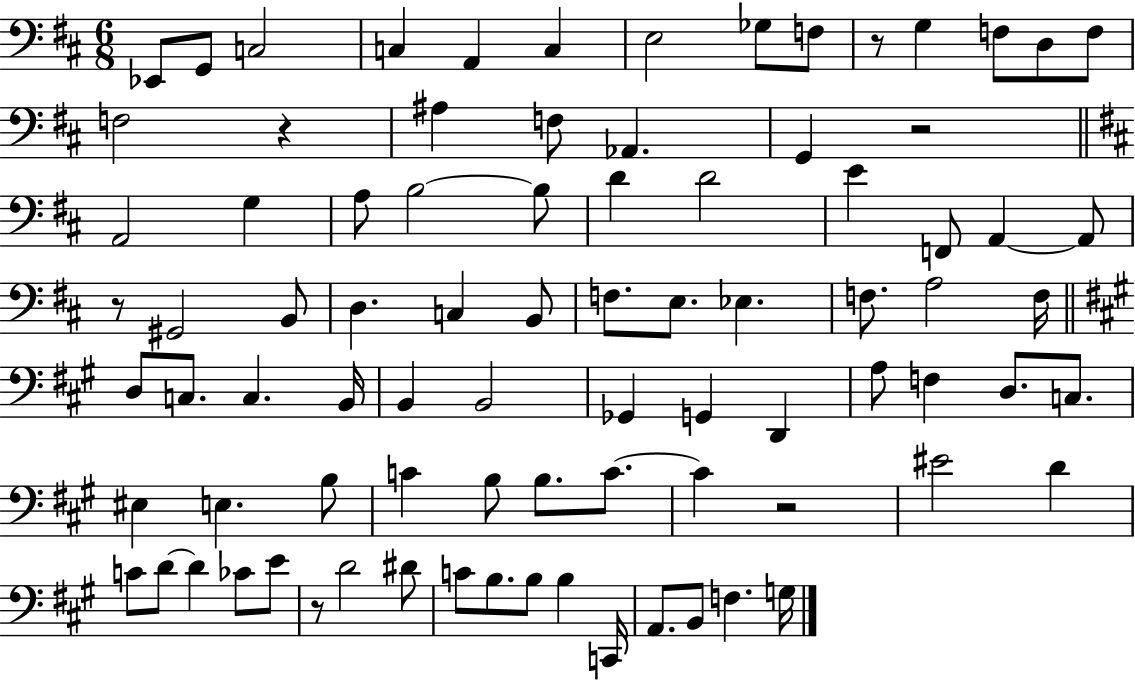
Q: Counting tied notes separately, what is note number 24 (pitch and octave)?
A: D4